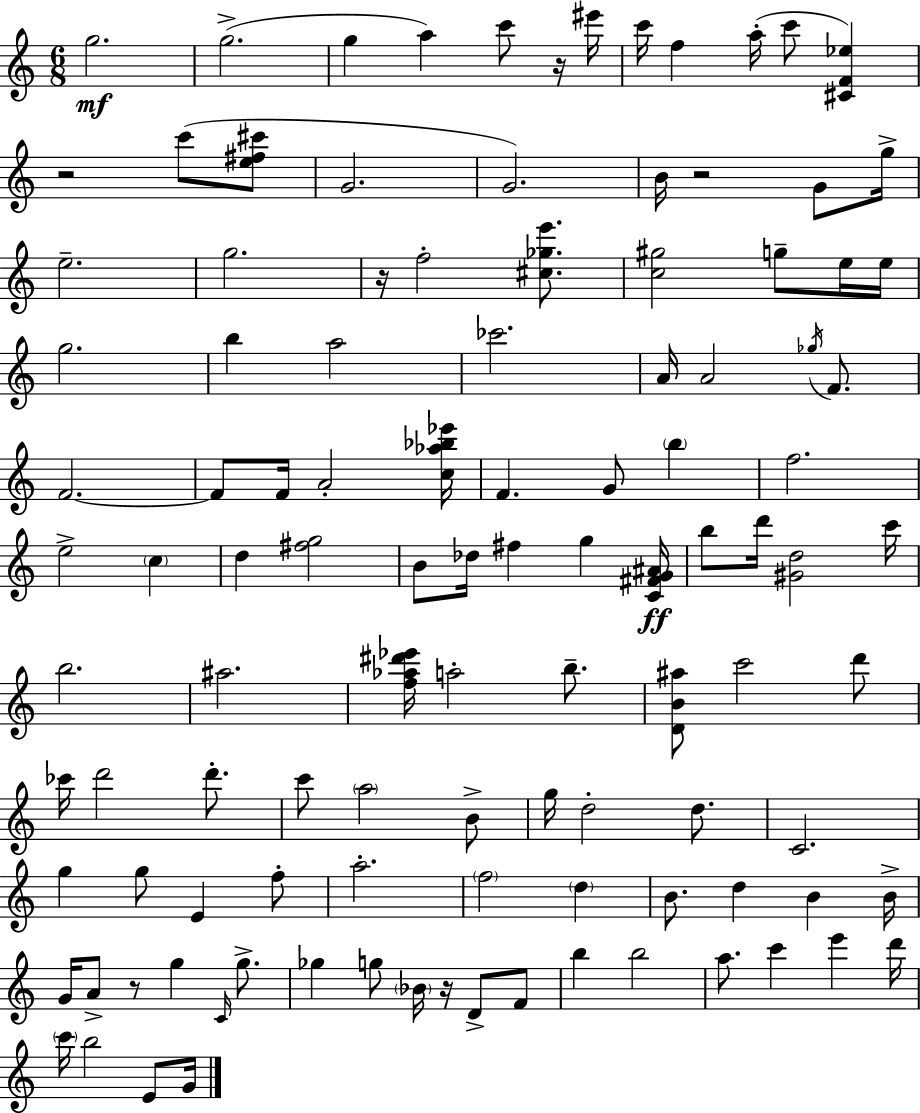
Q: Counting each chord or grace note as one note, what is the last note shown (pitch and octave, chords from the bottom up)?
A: G4